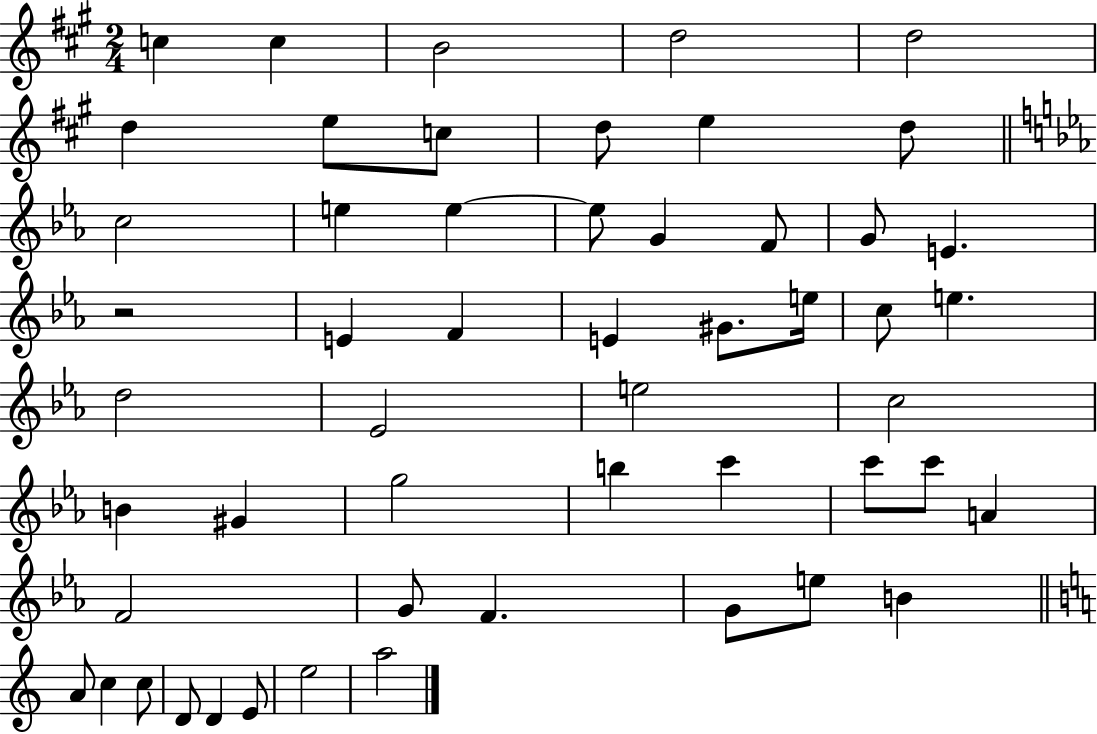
X:1
T:
M:2/4
L:1/8
K:A
=c2 =c2 | B4 | d4 | d4 |
d2 e =c | d e2 d ||
K:Eb
c4 | =e2 =e2- | =e G2 F | G =E3 |
z4 | =E2 F2 | =E2 ^G3/2 =e/2 | c =e3 |
d4 | E4 | =e4 | c4 |
=B2 ^G2 | g4 | =b2 c'2 | c' c' =A2 |
F4 | G F3 | G =e =B2 ||
K:C
A c2 c | D D2 E | e4 | a4 |]